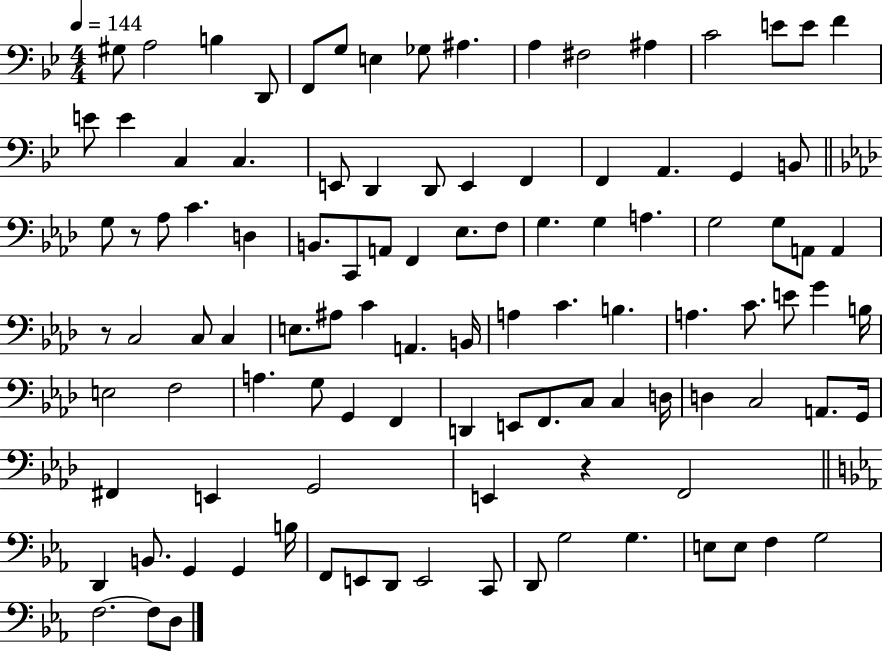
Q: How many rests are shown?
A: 3